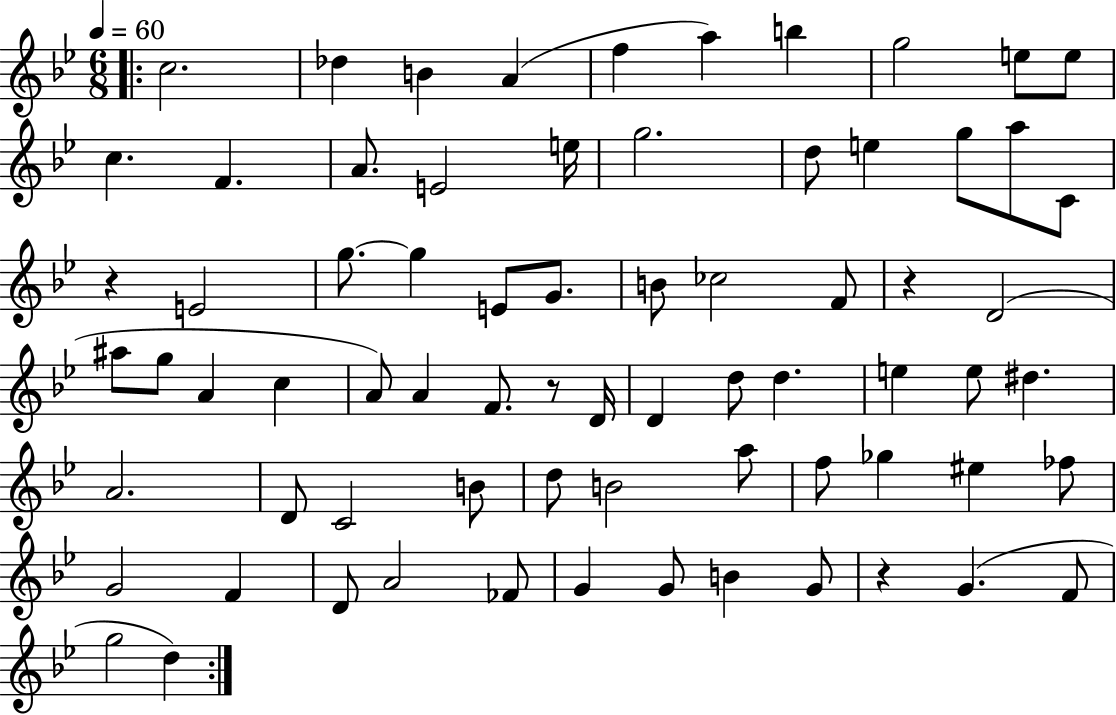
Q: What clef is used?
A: treble